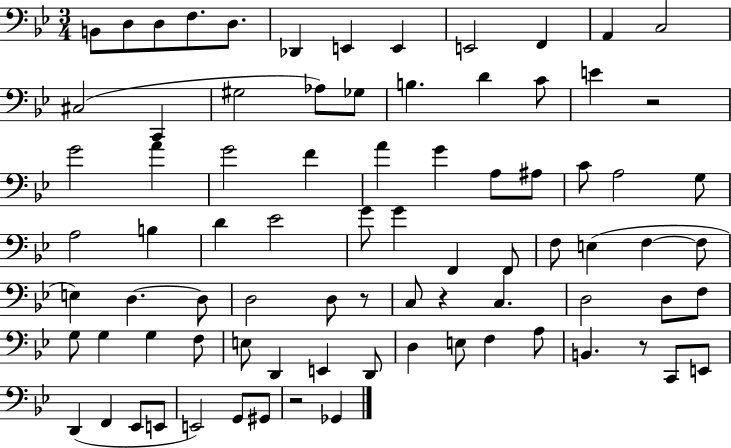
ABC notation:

X:1
T:
M:3/4
L:1/8
K:Bb clef=bass
=B,, D, D, F,3/2 D,3/2 | _D,,2 =E,,2 =E,,2 | =E,,4 F,,2 | A,,2 C,4 |
(^C,4 =C,,2 | ^G,4 _A,) _G, | =B,3 D2 C | =E2 z4 |
G4 A2 | G4 F2 | A2 G2 A, ^A, | C A,4 G, |
A,4 =B,2 | D2 E4 | G G2 F,,2 F,, | F, (=E,2 F,2- F, |
=E,2) D,3- D, | D,4 D, z | C, z2 C,3 | D,4 D, F, |
G, G,2 G,2 F, | =E, D,,2 =E,,2 D,, | D,2 =E, F,2 A, | =B,,3 z C,, =E,, |
(D,,2 F,,2 E,, =E,, | =E,,4) G,, ^G,, | z4 _G,,2 |]